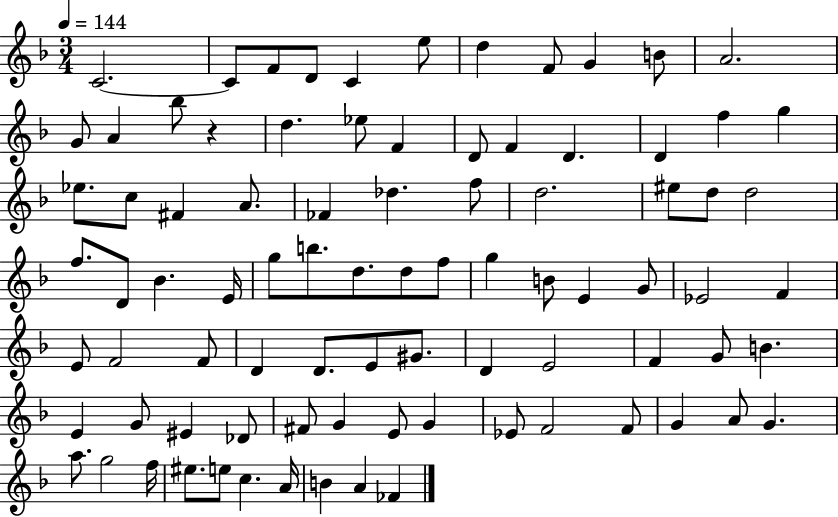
{
  \clef treble
  \numericTimeSignature
  \time 3/4
  \key f \major
  \tempo 4 = 144
  c'2.~ | c'8 f'8 d'8 c'4 e''8 | d''4 f'8 g'4 b'8 | a'2. | \break g'8 a'4 bes''8 r4 | d''4. ees''8 f'4 | d'8 f'4 d'4. | d'4 f''4 g''4 | \break ees''8. c''8 fis'4 a'8. | fes'4 des''4. f''8 | d''2. | eis''8 d''8 d''2 | \break f''8. d'8 bes'4. e'16 | g''8 b''8. d''8. d''8 f''8 | g''4 b'8 e'4 g'8 | ees'2 f'4 | \break e'8 f'2 f'8 | d'4 d'8. e'8 gis'8. | d'4 e'2 | f'4 g'8 b'4. | \break e'4 g'8 eis'4 des'8 | fis'8 g'4 e'8 g'4 | ees'8 f'2 f'8 | g'4 a'8 g'4. | \break a''8. g''2 f''16 | eis''8. e''8 c''4. a'16 | b'4 a'4 fes'4 | \bar "|."
}